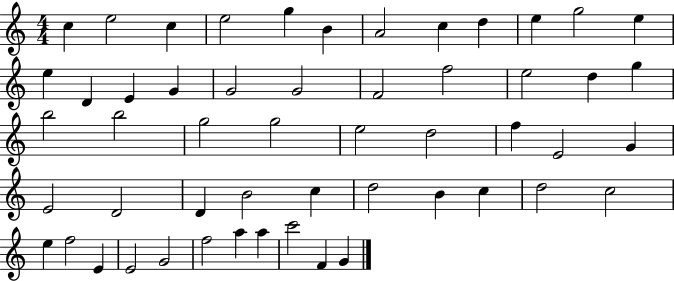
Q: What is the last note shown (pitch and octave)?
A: G4